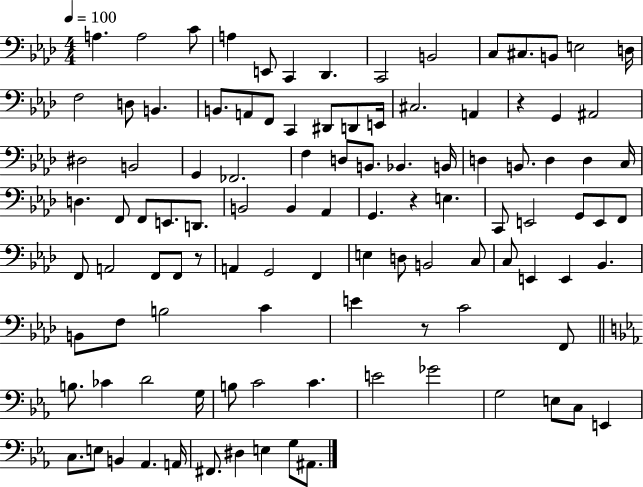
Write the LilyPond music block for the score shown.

{
  \clef bass
  \numericTimeSignature
  \time 4/4
  \key aes \major
  \tempo 4 = 100
  a4. a2 c'8 | a4 e,8 c,4 des,4. | c,2 b,2 | c8 cis8. b,8 e2 d16 | \break f2 d8 b,4. | b,8. a,8 f,8 c,4 dis,8 d,8 e,16 | cis2. a,4 | r4 g,4 ais,2 | \break dis2 b,2 | g,4 fes,2. | f4 d8 b,8. bes,4. b,16 | d4 b,8. d4 d4 c16 | \break d4. f,8 f,8 e,8. d,8. | b,2 b,4 aes,4 | g,4. r4 e4. | c,8 e,2 g,8 e,8 f,8 | \break f,8 a,2 f,8 f,8 r8 | a,4 g,2 f,4 | e4 d8 b,2 c8 | c8 e,4 e,4 bes,4. | \break b,8 f8 b2 c'4 | e'4 r8 c'2 f,8 | \bar "||" \break \key c \minor b8. ces'4 d'2 g16 | b8 c'2 c'4. | e'2 ges'2 | g2 e8 c8 e,4 | \break c8. e8 b,4 aes,4. a,16 | fis,8. dis4 e4 g8 ais,8. | \bar "|."
}